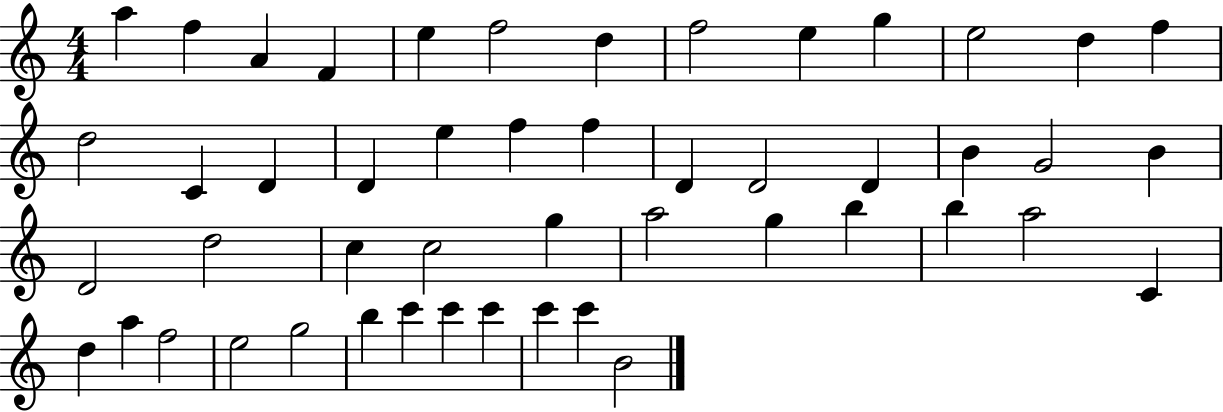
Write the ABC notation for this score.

X:1
T:
M:4/4
L:1/8
K:C
a2 f2 A2 F2 | e2 f4 d2 | f4 e2 g2 | e4 d2 f2 |
d4 C2 D2 | D2 e2 f2 f2 | D2 D4 D2 | B2 G4 B2 |
D4 d4 | c2 c4 g2 | a4 g2 b2 | b2 a4 C2 |
d2 a2 f4 | e4 g4 | b2 c'2 c'2 c'2 | c'2 c'2 B4 |]